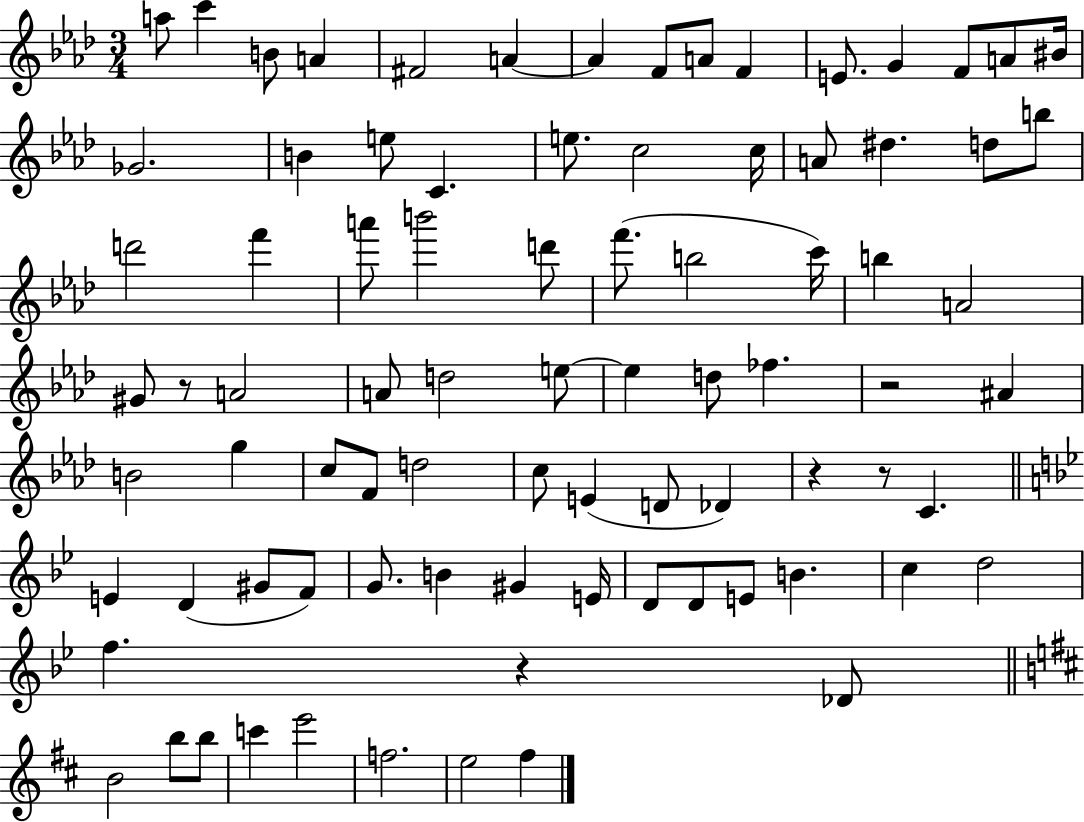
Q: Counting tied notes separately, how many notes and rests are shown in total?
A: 84